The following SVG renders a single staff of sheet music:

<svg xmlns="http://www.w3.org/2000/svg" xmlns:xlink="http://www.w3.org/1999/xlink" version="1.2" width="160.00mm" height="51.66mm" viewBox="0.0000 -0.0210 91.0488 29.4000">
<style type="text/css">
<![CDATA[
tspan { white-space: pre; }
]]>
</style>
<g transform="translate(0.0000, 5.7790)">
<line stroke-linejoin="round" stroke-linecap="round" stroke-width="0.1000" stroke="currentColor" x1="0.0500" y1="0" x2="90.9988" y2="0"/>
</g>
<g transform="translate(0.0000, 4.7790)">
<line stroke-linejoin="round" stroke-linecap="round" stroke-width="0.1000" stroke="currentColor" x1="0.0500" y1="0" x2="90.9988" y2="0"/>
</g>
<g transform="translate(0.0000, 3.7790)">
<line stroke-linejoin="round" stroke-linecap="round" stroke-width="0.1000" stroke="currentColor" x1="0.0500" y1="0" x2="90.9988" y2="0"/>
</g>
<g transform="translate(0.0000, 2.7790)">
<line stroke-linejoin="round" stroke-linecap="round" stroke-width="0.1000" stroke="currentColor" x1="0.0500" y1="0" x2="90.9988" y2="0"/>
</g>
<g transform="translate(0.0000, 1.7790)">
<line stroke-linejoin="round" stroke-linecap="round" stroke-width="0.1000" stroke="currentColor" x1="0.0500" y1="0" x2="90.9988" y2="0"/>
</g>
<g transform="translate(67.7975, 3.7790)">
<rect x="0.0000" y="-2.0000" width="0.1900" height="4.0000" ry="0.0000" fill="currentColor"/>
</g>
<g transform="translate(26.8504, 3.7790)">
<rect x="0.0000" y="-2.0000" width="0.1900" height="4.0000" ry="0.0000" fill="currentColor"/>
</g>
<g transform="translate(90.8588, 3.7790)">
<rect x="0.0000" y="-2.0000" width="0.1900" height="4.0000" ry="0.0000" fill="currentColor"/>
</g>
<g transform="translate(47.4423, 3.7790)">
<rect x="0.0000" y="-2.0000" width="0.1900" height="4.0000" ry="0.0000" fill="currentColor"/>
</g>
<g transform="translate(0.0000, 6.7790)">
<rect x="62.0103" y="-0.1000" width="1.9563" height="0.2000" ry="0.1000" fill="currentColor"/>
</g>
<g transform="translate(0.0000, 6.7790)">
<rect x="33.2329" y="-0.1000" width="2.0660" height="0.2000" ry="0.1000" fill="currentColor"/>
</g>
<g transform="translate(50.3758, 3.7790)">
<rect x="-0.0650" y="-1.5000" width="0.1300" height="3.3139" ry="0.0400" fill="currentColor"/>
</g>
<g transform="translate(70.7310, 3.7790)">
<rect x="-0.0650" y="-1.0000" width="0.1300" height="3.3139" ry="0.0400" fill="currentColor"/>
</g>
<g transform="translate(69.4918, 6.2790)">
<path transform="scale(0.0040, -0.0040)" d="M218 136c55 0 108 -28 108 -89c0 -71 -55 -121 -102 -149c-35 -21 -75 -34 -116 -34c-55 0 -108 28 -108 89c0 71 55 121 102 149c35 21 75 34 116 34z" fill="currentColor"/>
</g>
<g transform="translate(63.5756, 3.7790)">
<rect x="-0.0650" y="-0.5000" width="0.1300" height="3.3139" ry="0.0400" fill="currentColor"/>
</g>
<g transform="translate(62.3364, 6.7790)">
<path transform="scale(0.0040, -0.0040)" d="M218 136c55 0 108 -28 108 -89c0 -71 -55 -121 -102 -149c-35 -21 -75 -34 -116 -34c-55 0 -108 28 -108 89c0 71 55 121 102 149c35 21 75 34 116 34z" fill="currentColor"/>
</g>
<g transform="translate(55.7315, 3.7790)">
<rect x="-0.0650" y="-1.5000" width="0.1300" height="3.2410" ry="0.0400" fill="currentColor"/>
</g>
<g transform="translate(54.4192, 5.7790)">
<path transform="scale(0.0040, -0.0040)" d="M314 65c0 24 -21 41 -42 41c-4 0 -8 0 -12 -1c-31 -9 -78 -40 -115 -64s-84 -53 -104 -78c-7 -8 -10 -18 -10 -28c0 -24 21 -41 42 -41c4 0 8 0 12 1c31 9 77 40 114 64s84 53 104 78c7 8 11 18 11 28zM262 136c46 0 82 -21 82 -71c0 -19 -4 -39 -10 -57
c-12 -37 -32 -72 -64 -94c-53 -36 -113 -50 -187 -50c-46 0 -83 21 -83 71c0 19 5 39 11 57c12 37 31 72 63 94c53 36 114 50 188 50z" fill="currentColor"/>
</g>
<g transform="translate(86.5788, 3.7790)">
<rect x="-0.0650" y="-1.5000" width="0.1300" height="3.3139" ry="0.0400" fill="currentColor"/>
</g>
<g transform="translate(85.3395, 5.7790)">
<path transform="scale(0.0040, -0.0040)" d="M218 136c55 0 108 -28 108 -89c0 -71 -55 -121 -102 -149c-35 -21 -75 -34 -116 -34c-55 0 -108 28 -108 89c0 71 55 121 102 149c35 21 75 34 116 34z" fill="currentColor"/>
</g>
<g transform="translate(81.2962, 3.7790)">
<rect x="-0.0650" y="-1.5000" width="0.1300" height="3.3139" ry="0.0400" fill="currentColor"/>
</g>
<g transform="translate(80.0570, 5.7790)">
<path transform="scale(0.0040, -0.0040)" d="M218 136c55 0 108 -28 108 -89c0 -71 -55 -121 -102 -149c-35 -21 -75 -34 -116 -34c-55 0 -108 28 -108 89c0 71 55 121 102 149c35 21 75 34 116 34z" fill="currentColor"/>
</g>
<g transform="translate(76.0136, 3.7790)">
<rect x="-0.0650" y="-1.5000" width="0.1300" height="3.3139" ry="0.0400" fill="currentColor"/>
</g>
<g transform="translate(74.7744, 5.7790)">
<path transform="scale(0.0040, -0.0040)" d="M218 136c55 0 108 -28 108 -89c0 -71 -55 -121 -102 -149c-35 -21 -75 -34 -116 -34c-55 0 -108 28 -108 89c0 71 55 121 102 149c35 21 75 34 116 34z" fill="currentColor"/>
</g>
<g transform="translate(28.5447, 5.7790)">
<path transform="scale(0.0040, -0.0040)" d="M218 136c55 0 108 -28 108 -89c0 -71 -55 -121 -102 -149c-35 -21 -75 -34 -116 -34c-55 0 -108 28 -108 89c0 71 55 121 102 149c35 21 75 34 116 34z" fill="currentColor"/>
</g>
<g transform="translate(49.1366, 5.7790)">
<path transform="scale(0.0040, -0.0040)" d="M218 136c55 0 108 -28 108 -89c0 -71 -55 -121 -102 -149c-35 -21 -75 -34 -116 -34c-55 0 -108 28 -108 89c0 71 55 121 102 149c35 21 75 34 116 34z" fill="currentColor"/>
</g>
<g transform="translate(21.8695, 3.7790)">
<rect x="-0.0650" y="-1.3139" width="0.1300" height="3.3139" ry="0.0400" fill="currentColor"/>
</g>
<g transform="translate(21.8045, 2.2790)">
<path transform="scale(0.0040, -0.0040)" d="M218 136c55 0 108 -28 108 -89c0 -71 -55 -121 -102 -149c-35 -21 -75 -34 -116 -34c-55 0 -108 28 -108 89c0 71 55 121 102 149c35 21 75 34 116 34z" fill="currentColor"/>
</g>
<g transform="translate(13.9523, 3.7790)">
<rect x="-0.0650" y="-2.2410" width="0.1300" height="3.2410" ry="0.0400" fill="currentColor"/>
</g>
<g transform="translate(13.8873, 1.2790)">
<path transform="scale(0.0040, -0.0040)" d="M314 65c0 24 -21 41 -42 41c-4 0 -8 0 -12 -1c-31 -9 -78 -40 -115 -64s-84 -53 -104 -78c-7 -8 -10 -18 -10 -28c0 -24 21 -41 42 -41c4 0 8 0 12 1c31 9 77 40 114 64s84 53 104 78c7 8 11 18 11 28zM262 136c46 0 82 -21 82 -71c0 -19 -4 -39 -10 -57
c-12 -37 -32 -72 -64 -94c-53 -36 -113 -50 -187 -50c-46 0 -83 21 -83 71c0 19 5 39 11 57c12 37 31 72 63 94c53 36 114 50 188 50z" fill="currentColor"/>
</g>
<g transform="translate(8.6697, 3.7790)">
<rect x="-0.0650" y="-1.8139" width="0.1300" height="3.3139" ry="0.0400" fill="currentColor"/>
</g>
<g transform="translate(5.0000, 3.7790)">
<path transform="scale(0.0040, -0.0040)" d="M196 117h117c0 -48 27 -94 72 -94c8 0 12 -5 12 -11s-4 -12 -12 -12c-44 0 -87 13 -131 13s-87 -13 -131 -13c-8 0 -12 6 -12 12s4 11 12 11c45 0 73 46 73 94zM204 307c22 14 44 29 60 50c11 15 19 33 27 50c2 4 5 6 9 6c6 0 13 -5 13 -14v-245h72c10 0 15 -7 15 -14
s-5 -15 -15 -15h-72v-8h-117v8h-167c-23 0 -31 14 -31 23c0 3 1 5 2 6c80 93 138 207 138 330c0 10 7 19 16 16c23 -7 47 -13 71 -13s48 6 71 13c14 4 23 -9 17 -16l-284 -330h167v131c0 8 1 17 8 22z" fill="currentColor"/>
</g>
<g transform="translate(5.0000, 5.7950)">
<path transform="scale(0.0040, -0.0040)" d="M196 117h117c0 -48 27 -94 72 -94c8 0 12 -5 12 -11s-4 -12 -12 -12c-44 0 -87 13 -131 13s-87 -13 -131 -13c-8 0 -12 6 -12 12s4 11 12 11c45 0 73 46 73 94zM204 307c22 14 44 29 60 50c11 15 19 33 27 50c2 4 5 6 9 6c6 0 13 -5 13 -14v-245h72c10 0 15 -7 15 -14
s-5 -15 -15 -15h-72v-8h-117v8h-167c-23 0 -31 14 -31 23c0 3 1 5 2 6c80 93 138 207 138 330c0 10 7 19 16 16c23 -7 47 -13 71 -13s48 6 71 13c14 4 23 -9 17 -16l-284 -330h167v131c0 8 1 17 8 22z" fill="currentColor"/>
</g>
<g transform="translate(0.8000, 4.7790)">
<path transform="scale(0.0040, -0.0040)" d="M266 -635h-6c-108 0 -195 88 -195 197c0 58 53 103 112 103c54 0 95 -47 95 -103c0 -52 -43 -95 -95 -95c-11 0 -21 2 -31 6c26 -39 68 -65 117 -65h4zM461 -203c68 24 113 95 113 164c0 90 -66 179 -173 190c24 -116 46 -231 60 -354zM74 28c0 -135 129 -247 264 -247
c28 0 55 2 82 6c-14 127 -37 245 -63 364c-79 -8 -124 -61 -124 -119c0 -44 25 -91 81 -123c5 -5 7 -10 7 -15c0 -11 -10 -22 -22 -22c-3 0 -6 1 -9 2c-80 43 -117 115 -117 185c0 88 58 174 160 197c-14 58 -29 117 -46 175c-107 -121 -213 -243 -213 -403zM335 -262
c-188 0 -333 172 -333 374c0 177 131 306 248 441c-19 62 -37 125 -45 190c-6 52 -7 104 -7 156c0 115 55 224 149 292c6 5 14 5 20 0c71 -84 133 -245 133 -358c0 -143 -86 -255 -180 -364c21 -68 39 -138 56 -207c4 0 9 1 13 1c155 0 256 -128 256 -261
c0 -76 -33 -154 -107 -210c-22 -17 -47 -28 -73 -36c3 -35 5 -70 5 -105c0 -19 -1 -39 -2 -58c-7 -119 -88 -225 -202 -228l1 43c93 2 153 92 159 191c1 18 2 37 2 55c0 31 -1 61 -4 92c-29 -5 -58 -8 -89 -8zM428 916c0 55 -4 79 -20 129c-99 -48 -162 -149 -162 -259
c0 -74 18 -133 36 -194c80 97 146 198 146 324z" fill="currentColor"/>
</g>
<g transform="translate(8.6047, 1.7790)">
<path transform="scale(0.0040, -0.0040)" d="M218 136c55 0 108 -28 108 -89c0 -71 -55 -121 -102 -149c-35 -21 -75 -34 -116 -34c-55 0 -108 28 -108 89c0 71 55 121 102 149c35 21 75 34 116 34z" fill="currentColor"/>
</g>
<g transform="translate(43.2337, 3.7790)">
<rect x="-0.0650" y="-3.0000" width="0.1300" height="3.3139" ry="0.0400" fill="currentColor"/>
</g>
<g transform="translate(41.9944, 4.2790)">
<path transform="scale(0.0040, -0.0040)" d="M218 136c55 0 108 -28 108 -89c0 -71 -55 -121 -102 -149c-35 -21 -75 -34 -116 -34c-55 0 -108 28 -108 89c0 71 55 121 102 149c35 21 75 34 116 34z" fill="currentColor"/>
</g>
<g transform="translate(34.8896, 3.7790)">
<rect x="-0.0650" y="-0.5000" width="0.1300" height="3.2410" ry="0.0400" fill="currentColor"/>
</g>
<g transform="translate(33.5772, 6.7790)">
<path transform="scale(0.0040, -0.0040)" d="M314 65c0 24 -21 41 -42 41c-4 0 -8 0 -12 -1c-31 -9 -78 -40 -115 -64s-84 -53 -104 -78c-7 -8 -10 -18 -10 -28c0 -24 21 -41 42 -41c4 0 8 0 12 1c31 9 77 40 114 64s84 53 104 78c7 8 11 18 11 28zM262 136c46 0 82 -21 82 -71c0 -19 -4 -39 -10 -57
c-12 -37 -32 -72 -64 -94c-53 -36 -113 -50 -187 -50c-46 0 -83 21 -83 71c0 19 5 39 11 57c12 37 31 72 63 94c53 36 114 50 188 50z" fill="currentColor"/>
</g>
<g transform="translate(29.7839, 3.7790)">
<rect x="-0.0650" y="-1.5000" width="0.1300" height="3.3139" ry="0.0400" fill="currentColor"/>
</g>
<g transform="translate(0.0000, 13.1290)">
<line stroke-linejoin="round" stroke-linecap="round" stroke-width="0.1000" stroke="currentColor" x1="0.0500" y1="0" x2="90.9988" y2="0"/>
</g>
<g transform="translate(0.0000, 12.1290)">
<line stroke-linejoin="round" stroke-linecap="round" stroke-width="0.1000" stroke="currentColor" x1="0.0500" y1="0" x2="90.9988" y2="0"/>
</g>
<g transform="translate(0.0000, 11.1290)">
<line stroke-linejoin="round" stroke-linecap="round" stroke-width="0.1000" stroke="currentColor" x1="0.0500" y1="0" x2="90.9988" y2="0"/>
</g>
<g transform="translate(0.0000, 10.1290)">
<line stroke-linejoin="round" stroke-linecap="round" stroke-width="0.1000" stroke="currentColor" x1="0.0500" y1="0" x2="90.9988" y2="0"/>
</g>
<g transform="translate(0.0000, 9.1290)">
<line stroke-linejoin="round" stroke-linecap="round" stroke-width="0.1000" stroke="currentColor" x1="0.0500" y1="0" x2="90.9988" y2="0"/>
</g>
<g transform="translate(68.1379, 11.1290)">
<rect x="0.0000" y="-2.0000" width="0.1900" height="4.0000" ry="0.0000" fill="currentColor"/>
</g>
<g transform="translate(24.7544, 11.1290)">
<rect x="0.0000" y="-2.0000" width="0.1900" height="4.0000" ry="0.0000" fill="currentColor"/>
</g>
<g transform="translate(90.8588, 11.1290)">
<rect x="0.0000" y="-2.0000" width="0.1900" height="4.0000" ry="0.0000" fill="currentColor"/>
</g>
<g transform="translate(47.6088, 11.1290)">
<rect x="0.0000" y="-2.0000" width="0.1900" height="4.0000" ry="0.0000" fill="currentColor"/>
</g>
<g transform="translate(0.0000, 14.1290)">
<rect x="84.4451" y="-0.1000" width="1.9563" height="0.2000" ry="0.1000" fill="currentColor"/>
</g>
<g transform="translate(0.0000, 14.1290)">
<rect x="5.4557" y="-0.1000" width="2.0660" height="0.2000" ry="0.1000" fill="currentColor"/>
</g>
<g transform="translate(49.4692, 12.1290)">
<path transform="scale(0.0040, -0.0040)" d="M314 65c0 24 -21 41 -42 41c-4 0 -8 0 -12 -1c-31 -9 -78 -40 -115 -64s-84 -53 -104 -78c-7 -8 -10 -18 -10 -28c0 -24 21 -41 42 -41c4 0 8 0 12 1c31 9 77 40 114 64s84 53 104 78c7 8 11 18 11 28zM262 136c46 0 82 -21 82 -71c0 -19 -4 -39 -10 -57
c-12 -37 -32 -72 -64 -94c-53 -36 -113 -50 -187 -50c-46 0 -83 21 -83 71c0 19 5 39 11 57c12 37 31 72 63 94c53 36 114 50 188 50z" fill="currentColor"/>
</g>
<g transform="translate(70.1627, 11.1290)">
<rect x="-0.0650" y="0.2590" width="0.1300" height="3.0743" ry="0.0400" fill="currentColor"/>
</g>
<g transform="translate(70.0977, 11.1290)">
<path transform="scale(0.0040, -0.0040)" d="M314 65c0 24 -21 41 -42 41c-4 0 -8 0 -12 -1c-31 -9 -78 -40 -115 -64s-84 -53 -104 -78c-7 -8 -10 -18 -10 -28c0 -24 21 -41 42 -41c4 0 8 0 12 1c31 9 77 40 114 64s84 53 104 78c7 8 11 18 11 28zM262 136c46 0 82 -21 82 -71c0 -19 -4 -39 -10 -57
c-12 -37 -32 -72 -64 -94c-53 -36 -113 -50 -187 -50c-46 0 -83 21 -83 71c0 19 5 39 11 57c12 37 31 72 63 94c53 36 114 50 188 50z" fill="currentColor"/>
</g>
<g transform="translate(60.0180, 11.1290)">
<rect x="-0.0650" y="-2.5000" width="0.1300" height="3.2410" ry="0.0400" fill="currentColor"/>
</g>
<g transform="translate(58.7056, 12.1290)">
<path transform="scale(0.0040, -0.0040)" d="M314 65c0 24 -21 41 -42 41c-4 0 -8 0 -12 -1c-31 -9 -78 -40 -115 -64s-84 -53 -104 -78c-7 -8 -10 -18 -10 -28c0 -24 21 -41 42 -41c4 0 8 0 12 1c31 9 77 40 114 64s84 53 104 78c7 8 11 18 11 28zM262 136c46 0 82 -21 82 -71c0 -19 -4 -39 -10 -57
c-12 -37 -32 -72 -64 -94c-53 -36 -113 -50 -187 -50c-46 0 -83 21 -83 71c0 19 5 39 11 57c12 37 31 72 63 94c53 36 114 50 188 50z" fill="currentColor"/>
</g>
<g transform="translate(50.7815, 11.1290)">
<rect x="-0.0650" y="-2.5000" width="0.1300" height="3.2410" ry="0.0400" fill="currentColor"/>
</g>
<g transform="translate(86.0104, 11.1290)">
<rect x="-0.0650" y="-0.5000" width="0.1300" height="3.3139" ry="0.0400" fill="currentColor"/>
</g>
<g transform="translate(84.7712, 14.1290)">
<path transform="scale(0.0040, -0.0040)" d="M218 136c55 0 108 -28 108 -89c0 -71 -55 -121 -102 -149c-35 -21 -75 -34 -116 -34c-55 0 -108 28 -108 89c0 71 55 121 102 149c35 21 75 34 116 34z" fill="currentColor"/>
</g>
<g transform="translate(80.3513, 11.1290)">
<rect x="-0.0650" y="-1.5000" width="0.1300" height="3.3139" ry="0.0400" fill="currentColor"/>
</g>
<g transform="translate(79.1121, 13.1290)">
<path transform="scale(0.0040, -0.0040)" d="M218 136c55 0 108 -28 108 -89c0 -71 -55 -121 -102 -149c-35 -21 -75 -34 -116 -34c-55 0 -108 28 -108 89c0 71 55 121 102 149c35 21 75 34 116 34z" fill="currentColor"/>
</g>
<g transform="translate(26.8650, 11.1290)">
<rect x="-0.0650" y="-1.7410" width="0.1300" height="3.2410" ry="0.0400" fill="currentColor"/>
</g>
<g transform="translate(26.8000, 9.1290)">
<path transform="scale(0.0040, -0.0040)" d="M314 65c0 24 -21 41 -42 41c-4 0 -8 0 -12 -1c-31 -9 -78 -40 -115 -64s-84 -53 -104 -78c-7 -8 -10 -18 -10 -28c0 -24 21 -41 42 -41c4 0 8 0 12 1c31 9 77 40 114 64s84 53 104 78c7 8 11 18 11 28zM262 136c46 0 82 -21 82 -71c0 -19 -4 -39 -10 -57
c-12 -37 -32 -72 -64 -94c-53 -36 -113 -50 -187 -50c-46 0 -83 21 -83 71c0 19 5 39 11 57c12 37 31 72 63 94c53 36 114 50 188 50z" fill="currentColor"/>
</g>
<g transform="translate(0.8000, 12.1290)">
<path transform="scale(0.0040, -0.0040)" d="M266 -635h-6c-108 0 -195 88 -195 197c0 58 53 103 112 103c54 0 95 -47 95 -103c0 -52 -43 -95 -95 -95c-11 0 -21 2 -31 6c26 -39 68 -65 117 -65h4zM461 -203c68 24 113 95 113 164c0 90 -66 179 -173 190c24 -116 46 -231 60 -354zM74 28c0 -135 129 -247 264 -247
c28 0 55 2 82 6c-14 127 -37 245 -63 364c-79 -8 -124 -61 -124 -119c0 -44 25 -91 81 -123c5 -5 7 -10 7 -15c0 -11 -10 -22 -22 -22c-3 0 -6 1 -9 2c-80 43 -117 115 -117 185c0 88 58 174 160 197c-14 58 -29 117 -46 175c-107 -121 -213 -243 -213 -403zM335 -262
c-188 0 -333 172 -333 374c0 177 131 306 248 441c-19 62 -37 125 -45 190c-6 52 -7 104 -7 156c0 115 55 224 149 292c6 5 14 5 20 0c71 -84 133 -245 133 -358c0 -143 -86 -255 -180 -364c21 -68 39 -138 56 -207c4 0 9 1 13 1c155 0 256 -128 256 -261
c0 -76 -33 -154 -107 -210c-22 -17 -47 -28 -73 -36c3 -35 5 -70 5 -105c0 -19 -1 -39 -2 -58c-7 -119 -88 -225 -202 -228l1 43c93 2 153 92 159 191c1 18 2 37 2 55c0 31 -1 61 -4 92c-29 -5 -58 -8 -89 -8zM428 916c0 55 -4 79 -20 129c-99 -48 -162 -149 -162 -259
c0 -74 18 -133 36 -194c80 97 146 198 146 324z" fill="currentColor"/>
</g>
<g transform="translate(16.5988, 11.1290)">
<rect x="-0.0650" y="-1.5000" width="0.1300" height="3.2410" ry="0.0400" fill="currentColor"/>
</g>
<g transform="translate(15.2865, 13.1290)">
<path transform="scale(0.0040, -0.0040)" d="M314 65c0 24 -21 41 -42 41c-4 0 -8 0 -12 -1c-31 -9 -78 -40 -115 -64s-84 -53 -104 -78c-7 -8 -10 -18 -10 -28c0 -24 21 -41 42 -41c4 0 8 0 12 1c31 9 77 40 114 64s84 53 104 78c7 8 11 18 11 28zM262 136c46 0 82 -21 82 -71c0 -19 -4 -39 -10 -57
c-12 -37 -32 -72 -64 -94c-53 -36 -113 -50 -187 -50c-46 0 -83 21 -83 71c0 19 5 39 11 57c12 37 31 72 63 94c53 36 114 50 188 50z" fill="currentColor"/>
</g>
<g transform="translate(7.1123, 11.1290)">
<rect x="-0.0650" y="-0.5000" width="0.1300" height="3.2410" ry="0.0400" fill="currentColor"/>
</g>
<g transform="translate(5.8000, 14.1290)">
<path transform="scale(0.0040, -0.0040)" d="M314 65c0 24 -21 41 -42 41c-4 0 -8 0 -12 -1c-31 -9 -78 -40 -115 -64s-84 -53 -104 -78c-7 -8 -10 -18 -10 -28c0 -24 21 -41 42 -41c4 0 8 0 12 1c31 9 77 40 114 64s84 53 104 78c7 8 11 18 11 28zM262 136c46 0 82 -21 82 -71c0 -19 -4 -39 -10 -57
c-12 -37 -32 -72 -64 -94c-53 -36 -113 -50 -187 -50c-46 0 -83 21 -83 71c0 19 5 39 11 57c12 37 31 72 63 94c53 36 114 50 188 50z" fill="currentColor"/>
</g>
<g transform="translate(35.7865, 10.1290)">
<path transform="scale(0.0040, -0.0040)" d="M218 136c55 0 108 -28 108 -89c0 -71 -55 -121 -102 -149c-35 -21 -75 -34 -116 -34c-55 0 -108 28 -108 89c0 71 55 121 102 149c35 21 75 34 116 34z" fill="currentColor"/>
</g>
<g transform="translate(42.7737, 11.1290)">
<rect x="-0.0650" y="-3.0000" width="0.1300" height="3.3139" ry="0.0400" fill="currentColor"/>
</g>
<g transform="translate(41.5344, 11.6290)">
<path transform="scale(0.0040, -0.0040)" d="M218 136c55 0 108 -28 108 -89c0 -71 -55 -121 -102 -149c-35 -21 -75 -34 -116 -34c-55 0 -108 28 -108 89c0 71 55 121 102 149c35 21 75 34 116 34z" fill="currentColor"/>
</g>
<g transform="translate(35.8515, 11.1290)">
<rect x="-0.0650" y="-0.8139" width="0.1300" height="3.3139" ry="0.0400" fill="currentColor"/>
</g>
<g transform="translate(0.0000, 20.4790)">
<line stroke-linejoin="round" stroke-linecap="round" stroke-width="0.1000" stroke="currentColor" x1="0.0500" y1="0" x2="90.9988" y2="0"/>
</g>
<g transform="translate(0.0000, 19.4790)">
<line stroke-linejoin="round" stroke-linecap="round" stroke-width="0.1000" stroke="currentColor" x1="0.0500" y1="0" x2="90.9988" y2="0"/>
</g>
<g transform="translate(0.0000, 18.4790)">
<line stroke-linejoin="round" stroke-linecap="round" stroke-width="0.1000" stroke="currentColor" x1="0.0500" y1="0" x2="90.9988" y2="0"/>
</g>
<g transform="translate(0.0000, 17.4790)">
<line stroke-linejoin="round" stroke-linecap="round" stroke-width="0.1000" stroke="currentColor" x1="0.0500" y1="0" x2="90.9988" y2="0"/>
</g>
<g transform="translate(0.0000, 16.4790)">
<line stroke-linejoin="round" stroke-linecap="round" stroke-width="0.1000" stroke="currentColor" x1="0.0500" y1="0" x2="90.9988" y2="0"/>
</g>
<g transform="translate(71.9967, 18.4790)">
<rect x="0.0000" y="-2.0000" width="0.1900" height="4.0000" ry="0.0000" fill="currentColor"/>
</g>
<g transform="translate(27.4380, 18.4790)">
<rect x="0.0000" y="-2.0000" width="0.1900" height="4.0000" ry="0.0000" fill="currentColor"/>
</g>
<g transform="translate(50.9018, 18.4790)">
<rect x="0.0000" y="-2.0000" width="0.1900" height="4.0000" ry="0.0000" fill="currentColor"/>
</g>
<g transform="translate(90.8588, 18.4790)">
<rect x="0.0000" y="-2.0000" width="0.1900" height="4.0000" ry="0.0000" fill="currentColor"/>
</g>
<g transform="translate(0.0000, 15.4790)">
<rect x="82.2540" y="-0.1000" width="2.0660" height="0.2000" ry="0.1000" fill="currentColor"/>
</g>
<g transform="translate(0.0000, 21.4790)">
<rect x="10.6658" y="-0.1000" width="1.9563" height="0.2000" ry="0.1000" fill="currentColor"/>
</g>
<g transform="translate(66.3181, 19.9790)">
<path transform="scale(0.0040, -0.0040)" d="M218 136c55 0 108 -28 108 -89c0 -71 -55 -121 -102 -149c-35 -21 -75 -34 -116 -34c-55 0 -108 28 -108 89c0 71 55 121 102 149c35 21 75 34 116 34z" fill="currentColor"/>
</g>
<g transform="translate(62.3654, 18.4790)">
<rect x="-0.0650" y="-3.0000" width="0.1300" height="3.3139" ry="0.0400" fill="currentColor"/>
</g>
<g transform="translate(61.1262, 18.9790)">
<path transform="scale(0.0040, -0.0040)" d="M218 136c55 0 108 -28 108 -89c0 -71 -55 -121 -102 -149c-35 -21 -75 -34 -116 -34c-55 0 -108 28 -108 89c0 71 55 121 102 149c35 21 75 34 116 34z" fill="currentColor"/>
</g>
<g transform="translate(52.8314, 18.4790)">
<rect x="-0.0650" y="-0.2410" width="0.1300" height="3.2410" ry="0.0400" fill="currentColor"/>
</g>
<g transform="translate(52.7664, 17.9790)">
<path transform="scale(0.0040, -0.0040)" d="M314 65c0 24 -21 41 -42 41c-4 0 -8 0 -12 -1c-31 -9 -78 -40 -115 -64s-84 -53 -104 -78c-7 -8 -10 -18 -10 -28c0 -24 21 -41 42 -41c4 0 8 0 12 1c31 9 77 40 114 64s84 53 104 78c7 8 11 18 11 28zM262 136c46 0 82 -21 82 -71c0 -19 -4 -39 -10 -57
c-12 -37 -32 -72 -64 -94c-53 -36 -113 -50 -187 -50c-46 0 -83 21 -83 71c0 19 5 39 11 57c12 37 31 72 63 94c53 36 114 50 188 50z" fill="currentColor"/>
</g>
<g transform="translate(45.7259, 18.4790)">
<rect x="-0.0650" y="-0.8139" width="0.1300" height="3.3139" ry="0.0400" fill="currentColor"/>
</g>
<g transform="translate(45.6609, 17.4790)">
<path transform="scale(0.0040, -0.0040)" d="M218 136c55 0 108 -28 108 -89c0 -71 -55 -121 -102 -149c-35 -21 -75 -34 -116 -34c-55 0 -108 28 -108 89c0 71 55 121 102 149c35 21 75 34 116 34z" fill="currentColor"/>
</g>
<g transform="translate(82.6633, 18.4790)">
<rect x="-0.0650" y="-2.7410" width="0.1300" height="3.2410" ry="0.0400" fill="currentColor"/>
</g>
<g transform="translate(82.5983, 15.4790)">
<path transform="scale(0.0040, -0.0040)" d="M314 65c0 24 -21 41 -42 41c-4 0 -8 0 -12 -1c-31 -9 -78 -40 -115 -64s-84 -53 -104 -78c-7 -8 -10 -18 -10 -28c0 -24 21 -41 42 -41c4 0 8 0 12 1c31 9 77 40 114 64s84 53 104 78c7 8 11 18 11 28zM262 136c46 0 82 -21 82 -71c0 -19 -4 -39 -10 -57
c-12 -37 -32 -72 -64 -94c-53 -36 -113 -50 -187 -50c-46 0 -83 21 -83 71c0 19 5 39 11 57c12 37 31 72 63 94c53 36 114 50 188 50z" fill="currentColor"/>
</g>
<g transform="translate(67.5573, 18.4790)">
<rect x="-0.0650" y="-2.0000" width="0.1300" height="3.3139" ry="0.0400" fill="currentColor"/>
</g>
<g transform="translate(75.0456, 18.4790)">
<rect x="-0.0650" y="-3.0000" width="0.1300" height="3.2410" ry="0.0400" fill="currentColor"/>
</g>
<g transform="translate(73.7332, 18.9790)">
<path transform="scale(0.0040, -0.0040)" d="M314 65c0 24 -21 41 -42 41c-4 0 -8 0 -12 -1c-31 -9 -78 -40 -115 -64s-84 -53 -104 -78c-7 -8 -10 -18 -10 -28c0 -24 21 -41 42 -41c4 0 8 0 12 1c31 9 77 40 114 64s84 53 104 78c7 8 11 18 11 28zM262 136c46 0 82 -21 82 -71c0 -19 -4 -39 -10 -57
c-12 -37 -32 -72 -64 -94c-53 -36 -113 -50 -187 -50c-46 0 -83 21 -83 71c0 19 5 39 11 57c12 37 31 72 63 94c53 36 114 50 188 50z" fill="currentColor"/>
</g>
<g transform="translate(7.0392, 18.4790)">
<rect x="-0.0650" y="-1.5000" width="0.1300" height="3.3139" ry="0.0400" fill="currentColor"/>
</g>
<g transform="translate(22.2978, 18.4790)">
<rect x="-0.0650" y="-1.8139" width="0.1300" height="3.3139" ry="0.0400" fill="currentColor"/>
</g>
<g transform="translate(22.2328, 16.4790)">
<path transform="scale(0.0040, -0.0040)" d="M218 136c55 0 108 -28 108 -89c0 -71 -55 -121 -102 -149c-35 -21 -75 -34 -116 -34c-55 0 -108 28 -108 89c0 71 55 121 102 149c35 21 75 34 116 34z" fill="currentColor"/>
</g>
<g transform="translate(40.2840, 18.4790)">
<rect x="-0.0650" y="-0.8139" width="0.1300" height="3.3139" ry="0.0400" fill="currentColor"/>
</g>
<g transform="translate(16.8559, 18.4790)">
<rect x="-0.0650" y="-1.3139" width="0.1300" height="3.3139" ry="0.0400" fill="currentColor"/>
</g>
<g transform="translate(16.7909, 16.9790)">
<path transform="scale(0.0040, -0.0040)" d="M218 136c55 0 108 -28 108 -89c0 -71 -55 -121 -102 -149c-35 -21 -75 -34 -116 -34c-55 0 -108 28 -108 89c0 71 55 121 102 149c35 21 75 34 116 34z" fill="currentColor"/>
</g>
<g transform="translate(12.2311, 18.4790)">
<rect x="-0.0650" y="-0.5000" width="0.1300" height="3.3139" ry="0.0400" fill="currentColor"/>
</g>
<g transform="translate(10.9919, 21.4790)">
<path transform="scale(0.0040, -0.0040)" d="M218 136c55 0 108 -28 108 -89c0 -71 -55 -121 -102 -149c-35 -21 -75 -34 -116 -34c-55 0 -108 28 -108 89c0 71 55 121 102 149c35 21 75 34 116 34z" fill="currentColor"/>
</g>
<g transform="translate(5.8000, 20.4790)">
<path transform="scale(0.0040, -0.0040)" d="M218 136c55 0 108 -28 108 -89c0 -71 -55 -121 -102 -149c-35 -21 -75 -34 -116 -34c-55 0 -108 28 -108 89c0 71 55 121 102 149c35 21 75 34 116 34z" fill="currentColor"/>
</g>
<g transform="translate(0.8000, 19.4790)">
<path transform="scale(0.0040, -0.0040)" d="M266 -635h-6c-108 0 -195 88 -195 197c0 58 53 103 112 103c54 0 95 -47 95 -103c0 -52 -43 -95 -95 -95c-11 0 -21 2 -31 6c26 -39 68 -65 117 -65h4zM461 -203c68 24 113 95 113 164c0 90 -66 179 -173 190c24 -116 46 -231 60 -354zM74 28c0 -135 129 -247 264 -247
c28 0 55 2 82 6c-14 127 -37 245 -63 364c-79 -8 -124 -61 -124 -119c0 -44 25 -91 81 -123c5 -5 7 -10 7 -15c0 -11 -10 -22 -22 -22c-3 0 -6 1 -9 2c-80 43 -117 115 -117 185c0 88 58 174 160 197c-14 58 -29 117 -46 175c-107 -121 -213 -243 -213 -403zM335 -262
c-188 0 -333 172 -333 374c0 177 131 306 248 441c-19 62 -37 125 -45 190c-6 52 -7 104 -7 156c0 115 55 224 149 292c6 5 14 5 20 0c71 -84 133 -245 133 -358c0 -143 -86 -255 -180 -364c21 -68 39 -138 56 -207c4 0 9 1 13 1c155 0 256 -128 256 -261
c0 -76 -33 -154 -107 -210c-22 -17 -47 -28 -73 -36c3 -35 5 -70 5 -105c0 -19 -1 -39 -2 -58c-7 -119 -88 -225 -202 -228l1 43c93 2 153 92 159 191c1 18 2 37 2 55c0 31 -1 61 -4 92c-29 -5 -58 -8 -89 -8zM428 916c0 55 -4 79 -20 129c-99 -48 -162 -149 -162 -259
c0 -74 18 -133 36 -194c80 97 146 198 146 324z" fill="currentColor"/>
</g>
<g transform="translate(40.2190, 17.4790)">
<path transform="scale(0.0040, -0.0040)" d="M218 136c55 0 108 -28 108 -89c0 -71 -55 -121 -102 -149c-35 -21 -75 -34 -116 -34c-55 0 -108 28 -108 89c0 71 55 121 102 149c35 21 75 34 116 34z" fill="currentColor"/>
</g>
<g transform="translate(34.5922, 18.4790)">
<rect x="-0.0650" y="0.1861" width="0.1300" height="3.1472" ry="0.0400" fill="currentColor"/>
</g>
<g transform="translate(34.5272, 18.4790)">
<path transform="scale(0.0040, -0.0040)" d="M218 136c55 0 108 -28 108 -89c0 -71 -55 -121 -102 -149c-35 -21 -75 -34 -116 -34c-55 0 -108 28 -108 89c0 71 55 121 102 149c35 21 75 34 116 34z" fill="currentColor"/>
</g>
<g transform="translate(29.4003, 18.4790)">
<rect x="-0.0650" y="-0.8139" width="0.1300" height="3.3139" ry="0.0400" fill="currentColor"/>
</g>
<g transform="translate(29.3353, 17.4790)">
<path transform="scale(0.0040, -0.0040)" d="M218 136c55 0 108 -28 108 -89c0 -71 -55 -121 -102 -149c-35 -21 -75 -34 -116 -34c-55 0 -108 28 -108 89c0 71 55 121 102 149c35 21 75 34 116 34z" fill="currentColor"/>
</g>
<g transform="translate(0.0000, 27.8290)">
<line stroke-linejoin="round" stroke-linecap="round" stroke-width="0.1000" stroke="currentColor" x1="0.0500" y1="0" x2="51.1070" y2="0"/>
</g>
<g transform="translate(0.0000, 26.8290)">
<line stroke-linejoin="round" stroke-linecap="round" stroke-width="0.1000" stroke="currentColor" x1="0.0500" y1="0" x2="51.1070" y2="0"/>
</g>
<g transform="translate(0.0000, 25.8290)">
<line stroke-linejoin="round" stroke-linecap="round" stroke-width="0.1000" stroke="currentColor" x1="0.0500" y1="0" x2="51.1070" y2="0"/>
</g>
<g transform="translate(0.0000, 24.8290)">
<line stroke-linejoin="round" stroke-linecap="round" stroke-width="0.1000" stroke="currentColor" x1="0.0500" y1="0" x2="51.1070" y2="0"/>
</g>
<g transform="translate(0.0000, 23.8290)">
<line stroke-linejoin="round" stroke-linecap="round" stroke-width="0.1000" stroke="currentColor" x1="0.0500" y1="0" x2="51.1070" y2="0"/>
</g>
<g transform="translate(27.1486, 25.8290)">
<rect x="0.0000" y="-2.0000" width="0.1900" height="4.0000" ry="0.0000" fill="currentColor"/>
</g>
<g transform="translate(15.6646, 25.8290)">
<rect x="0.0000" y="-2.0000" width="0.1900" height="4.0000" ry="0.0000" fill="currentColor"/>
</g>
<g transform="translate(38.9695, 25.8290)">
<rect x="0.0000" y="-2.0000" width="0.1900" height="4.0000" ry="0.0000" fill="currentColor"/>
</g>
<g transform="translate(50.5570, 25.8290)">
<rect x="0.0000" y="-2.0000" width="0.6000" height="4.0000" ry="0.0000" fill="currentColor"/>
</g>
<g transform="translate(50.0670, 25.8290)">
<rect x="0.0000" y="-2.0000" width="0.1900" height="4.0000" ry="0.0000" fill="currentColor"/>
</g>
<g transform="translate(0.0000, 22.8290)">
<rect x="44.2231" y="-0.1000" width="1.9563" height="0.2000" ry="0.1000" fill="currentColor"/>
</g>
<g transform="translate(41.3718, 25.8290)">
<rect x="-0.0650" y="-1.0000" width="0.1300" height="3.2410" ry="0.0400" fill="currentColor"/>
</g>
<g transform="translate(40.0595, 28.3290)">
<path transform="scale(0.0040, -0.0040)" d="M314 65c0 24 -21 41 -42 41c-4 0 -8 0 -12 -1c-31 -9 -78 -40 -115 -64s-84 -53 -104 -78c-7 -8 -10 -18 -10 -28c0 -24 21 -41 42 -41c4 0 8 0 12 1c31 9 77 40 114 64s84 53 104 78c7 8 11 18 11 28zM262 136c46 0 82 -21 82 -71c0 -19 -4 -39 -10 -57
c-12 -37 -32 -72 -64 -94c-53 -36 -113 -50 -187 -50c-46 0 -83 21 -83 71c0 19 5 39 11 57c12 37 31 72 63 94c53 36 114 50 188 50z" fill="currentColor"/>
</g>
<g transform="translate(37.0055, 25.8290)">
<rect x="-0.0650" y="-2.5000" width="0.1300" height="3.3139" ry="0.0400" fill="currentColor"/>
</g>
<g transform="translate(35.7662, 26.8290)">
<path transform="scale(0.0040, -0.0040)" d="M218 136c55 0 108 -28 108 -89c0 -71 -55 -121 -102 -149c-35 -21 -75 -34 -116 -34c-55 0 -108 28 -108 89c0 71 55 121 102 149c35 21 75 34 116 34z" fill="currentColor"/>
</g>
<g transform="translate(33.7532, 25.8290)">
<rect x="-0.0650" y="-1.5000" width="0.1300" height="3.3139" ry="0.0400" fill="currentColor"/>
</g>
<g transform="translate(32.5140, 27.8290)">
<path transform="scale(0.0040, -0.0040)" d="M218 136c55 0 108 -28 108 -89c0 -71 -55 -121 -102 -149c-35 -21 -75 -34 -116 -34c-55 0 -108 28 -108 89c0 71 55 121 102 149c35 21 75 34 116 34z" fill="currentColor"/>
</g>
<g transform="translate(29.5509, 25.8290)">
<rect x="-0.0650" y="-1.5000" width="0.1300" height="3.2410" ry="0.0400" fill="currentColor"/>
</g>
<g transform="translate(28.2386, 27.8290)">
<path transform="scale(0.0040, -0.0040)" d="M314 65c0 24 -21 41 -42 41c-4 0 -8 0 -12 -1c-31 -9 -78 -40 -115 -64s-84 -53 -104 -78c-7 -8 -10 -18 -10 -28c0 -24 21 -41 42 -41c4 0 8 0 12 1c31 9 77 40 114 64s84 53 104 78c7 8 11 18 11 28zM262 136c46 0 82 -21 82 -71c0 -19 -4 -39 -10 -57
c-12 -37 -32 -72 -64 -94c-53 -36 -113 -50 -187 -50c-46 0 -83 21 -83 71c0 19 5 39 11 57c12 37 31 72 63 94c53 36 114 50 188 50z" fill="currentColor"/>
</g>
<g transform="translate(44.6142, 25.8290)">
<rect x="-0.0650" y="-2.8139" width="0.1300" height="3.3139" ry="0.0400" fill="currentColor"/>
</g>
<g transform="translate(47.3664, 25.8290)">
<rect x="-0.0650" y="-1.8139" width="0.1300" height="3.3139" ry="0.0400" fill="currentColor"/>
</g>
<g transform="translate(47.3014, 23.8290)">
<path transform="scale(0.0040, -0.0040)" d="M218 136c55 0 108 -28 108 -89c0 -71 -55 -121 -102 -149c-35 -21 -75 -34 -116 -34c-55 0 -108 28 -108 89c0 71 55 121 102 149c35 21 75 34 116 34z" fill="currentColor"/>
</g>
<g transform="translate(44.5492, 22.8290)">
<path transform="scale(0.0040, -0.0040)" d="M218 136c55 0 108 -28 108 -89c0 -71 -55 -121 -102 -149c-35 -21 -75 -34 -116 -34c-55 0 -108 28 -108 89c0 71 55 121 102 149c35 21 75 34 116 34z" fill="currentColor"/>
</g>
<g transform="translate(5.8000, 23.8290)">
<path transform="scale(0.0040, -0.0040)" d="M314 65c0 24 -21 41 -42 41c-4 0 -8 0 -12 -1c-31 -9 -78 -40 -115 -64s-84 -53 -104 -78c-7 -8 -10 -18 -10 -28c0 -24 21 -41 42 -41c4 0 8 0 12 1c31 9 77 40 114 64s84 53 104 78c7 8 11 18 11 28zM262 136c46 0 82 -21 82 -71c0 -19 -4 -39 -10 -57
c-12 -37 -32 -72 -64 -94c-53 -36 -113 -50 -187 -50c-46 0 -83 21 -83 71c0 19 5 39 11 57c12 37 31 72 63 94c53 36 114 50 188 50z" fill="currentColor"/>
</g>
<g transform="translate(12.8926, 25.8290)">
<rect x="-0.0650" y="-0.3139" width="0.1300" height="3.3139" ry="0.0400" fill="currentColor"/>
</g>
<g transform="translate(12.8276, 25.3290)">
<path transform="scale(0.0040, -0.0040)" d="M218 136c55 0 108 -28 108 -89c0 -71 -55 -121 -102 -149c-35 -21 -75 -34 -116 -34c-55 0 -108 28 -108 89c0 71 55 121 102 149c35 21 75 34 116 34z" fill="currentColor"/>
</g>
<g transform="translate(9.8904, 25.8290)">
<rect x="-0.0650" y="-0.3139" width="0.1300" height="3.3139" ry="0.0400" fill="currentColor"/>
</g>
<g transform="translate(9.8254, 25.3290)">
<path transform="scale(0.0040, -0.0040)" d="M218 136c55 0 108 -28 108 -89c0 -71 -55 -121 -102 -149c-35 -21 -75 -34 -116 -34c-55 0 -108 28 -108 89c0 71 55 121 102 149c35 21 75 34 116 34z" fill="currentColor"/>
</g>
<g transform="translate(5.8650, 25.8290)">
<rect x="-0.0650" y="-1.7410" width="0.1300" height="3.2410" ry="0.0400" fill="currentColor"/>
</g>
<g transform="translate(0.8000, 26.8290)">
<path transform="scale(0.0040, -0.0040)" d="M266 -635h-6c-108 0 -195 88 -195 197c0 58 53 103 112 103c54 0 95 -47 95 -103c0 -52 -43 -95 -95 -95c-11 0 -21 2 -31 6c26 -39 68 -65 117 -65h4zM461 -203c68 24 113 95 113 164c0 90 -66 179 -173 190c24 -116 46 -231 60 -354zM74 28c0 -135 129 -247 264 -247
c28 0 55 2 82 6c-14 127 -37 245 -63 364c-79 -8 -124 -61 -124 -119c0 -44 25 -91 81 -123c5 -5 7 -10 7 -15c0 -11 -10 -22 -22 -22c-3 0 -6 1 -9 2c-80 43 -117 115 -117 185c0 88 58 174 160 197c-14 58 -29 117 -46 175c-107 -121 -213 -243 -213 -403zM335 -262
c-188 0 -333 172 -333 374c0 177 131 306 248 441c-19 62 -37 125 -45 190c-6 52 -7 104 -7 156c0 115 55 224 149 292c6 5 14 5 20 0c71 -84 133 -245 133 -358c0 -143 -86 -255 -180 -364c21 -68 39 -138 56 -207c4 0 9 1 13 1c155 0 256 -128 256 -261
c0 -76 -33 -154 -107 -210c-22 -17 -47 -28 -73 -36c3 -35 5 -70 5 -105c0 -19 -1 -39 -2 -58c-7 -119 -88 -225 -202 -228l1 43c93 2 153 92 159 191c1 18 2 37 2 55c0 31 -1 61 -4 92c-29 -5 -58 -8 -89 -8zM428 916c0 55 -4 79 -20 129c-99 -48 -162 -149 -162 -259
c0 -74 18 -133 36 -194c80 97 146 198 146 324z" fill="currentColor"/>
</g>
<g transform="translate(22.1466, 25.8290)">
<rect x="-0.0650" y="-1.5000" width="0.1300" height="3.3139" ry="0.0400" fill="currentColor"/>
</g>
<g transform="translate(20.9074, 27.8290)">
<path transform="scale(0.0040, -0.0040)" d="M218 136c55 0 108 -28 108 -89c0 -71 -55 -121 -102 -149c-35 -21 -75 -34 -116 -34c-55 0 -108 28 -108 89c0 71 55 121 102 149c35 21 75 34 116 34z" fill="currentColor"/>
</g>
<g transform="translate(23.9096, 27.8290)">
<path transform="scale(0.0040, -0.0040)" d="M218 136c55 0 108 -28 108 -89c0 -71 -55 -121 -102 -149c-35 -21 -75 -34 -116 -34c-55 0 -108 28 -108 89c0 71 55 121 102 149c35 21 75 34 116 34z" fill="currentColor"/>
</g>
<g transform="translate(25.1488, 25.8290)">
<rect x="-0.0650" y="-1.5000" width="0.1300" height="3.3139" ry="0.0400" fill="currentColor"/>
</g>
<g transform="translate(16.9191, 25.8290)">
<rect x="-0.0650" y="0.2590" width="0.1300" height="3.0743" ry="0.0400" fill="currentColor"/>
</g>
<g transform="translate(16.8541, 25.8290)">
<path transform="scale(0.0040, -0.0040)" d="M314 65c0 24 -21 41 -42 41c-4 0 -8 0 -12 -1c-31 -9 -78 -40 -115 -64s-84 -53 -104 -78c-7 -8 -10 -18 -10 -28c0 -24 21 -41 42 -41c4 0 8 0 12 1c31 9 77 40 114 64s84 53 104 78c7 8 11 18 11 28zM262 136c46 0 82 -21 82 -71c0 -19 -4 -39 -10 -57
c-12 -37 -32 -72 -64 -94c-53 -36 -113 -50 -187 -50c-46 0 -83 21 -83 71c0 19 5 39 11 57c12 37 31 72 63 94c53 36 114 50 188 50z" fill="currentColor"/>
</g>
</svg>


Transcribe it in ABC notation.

X:1
T:
M:4/4
L:1/8
K:C
f2 g4 e2 | E2 C4 A2 | E2 E4 C2 | D2 E2 E2 E2 |
C4 E4 | f4 d2 A2 | G4 G4 | B4 E2 C2 |
E2 C2 e2 f2 | d2 B2 d2 d2 | c4 A2 F2 | A4 a4 |
f4 c2 c2 | B4 E2 E2 | E4 E2 G2 | D4 a2 f2 |]